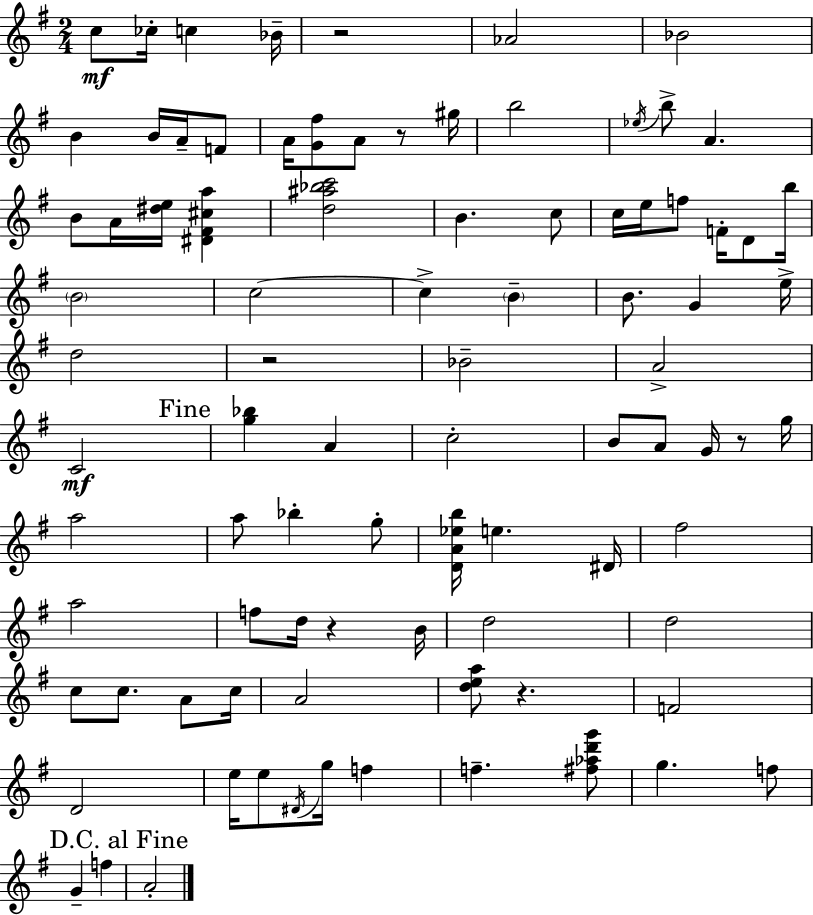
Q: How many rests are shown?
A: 6